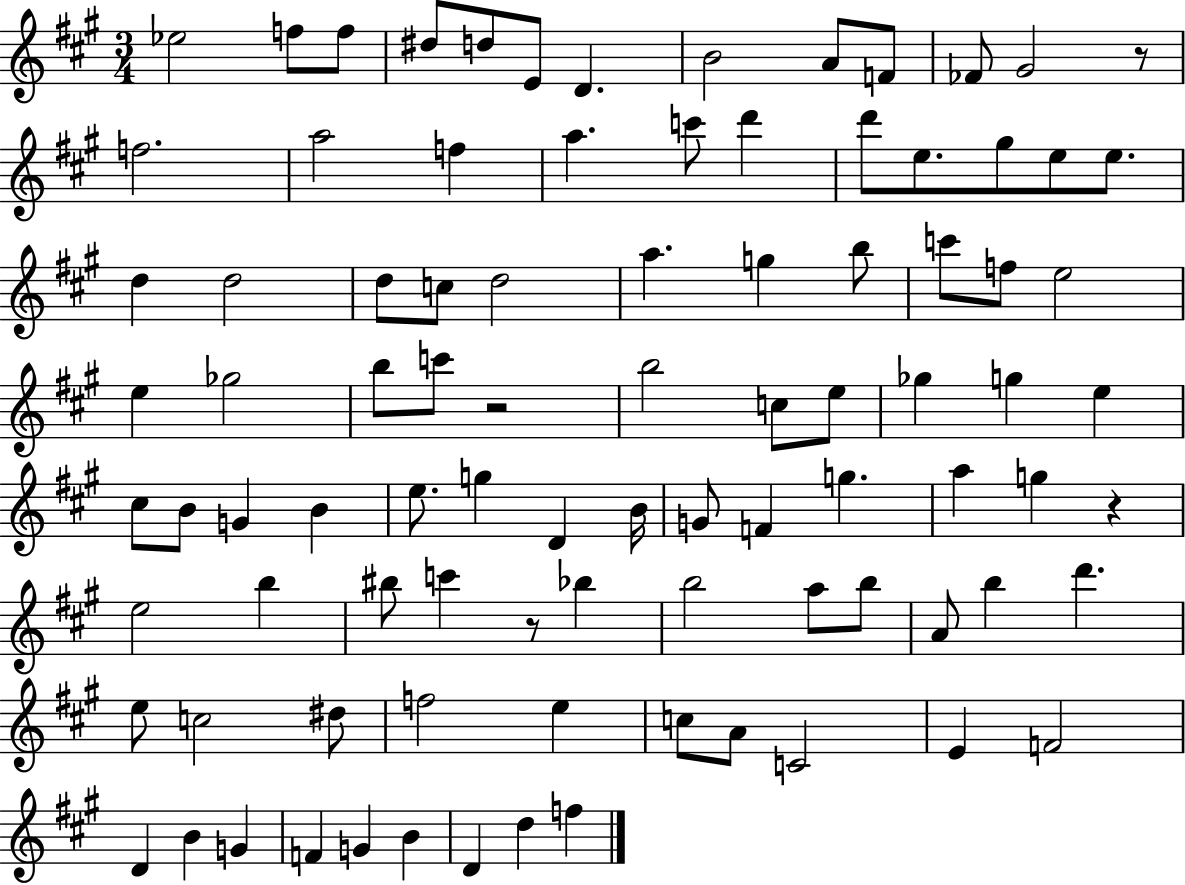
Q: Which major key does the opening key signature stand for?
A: A major